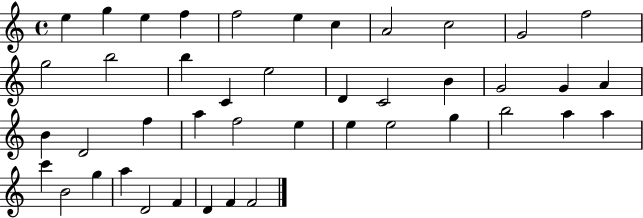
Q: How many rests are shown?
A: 0